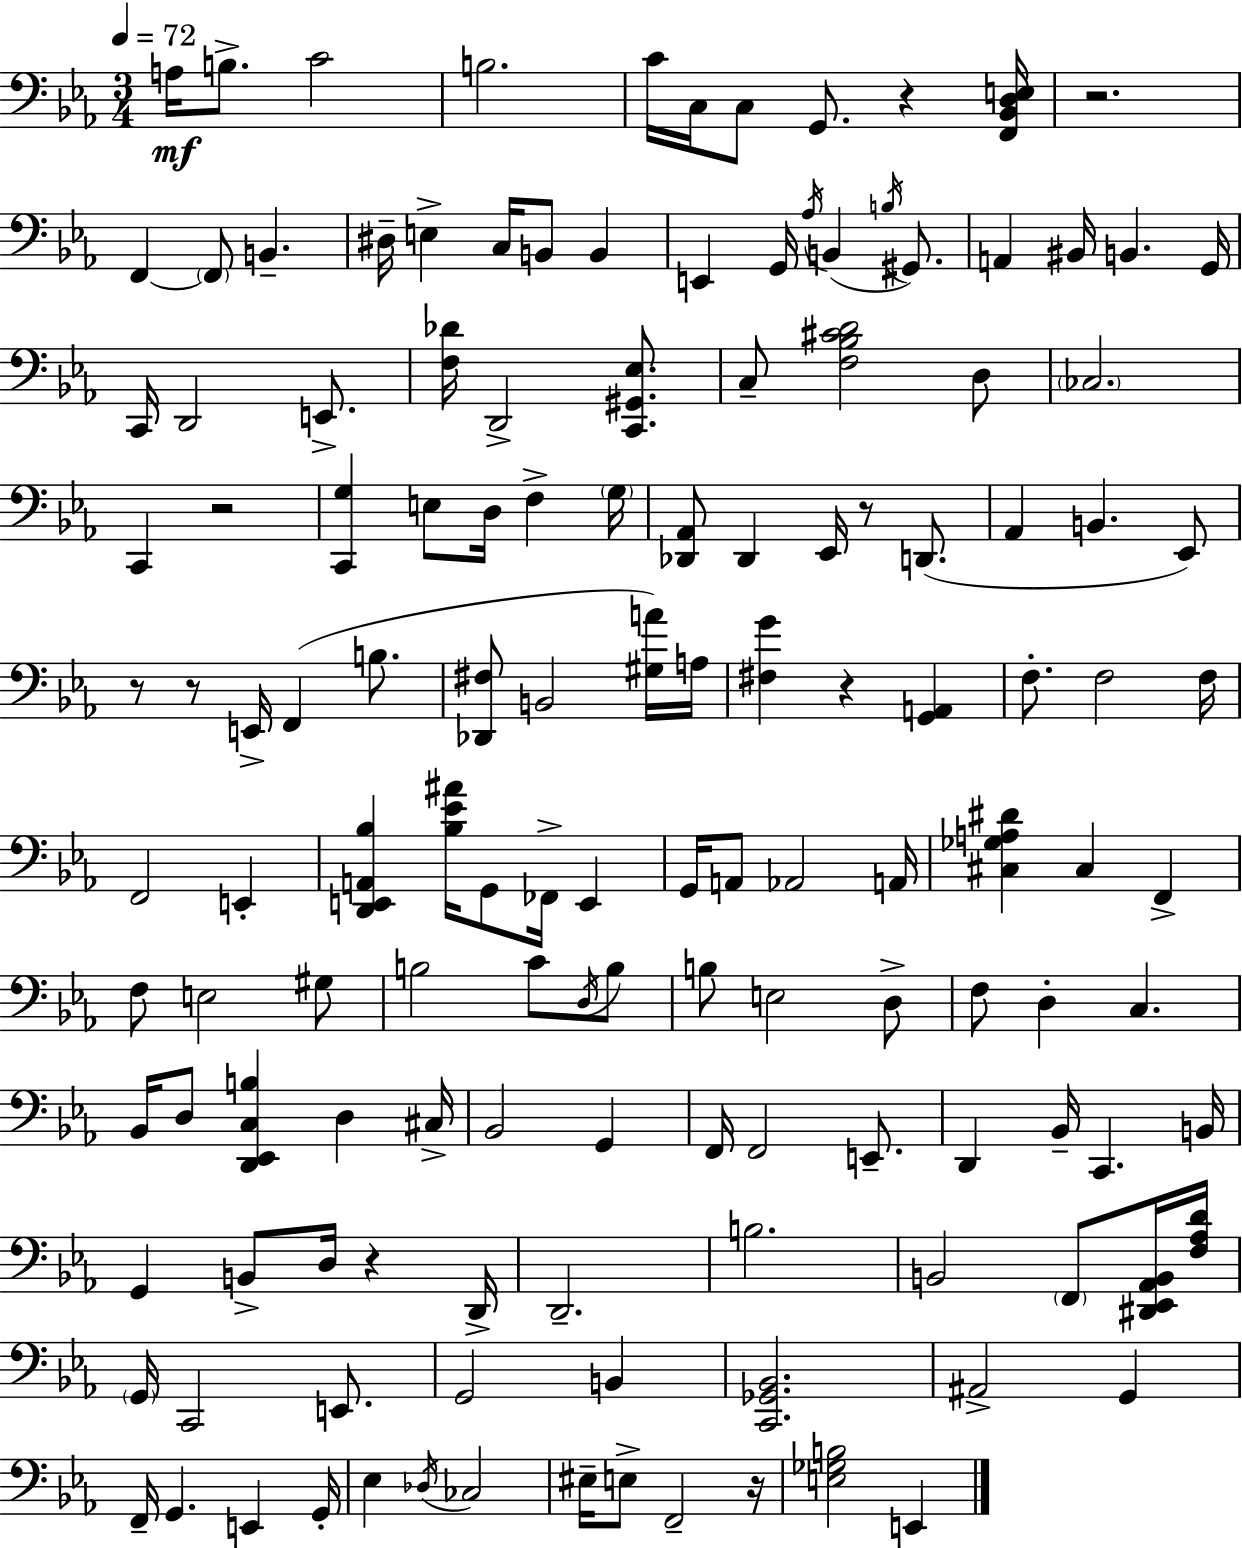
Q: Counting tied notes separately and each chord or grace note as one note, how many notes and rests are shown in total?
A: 142